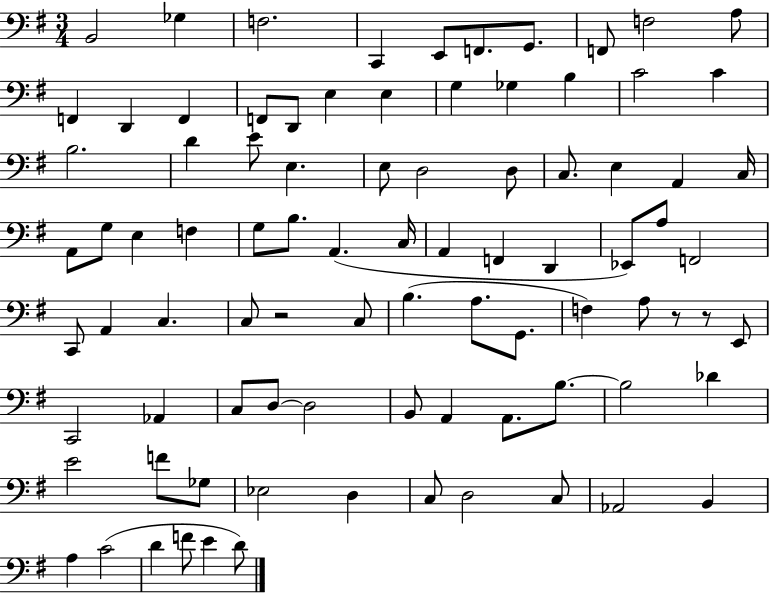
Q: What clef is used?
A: bass